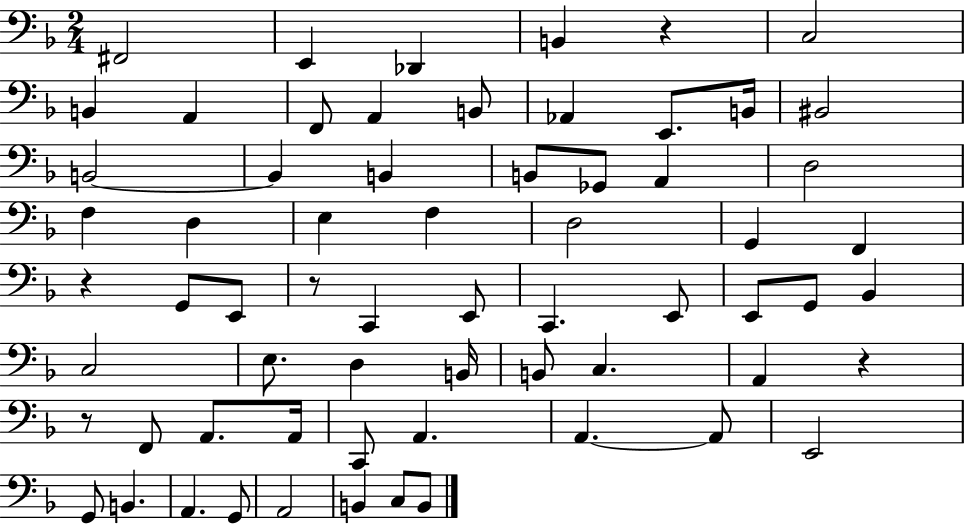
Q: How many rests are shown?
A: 5